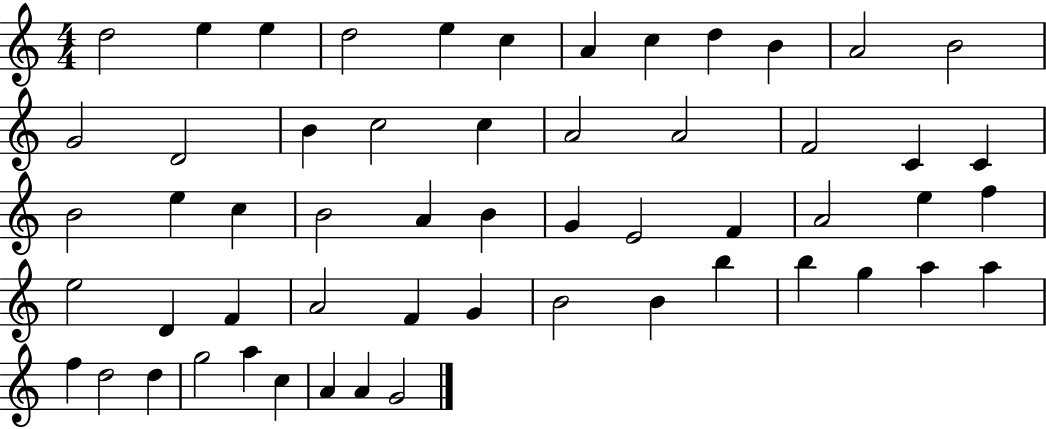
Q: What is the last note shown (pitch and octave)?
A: G4